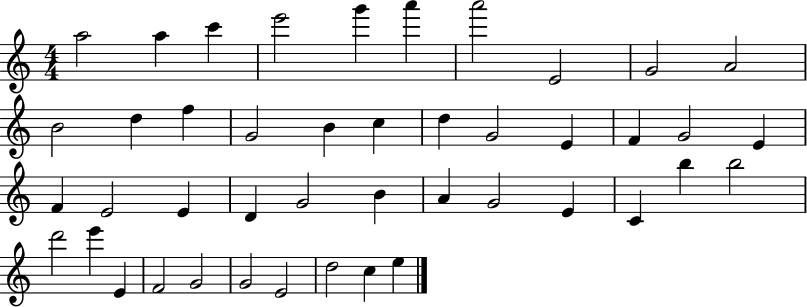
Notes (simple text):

A5/h A5/q C6/q E6/h G6/q A6/q A6/h E4/h G4/h A4/h B4/h D5/q F5/q G4/h B4/q C5/q D5/q G4/h E4/q F4/q G4/h E4/q F4/q E4/h E4/q D4/q G4/h B4/q A4/q G4/h E4/q C4/q B5/q B5/h D6/h E6/q E4/q F4/h G4/h G4/h E4/h D5/h C5/q E5/q